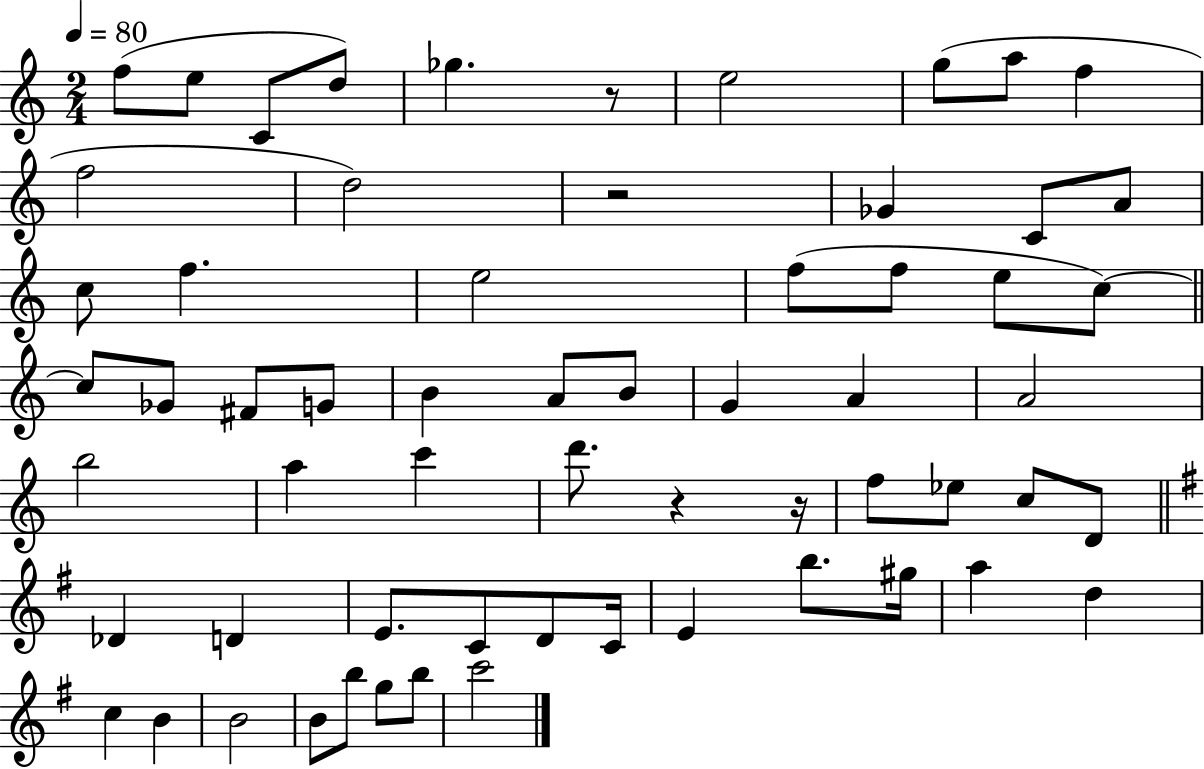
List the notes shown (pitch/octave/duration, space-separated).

F5/e E5/e C4/e D5/e Gb5/q. R/e E5/h G5/e A5/e F5/q F5/h D5/h R/h Gb4/q C4/e A4/e C5/e F5/q. E5/h F5/e F5/e E5/e C5/e C5/e Gb4/e F#4/e G4/e B4/q A4/e B4/e G4/q A4/q A4/h B5/h A5/q C6/q D6/e. R/q R/s F5/e Eb5/e C5/e D4/e Db4/q D4/q E4/e. C4/e D4/e C4/s E4/q B5/e. G#5/s A5/q D5/q C5/q B4/q B4/h B4/e B5/e G5/e B5/e C6/h